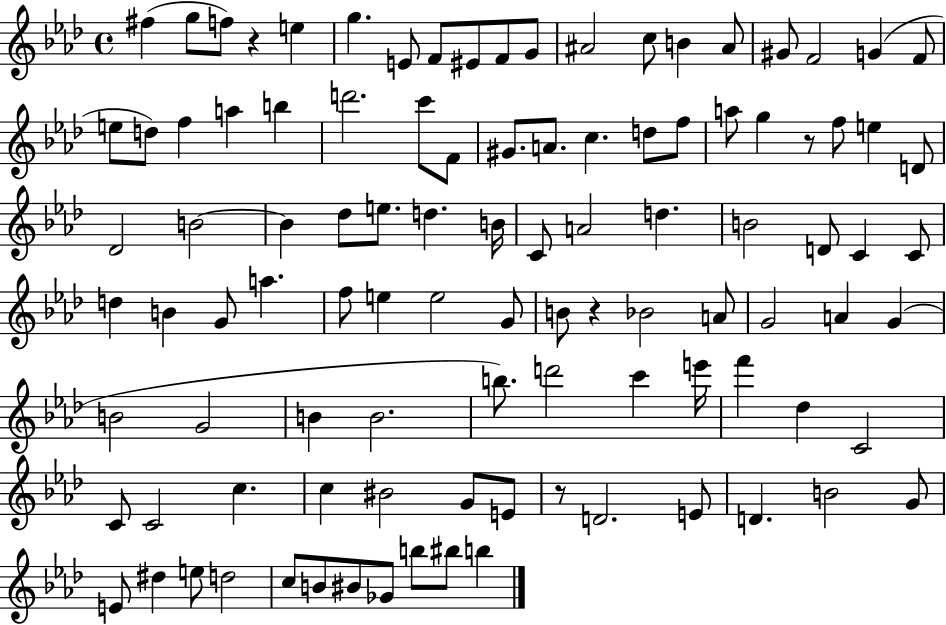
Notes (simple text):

F#5/q G5/e F5/e R/q E5/q G5/q. E4/e F4/e E#4/e F4/e G4/e A#4/h C5/e B4/q A#4/e G#4/e F4/h G4/q F4/e E5/e D5/e F5/q A5/q B5/q D6/h. C6/e F4/e G#4/e. A4/e. C5/q. D5/e F5/e A5/e G5/q R/e F5/e E5/q D4/e Db4/h B4/h B4/q Db5/e E5/e. D5/q. B4/s C4/e A4/h D5/q. B4/h D4/e C4/q C4/e D5/q B4/q G4/e A5/q. F5/e E5/q E5/h G4/e B4/e R/q Bb4/h A4/e G4/h A4/q G4/q B4/h G4/h B4/q B4/h. B5/e. D6/h C6/q E6/s F6/q Db5/q C4/h C4/e C4/h C5/q. C5/q B#4/h G4/e E4/e R/e D4/h. E4/e D4/q. B4/h G4/e E4/e D#5/q E5/e D5/h C5/e B4/e B#4/e Gb4/e B5/e B#5/e B5/q